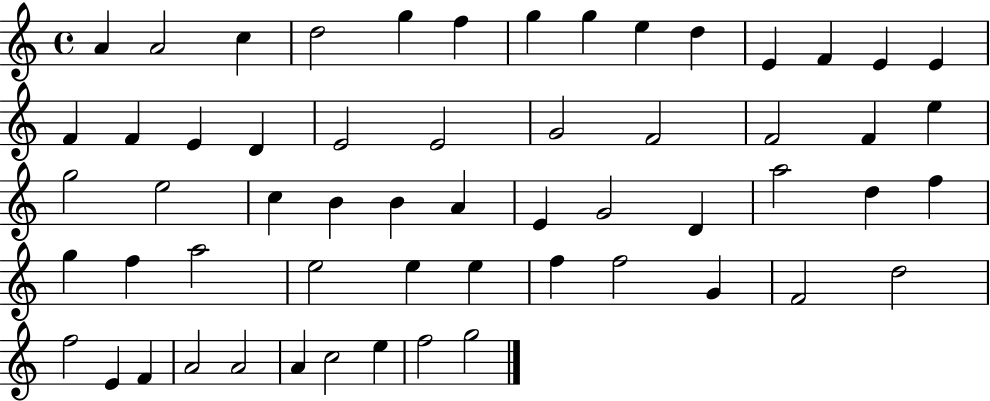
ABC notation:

X:1
T:
M:C
L:1/8
K:C
A2 A4 c2 | d4 g2 f2 | g2 g2 e2 d2 | E2 F2 E2 E2 |
F2 F2 E2 D2 | E4 E4 | G4 F4 | F4 F2 e2 |
g4 e4 | c2 B2 B2 A2 | E2 G4 D2 | a4 d2 f2 |
g2 f2 a4 | e4 e2 e2 | f2 f4 G2 | F4 d4 |
f4 E2 F2 | A4 A4 | A2 c4 e2 | f4 g4 |]